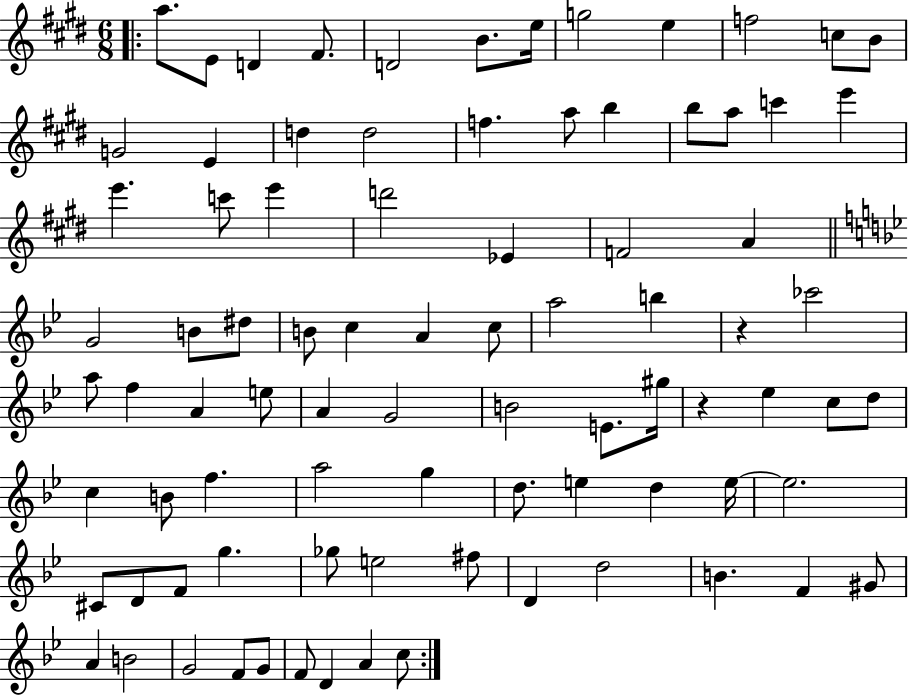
{
  \clef treble
  \numericTimeSignature
  \time 6/8
  \key e \major
  \repeat volta 2 { \bar ".|:" a''8. e'8 d'4 fis'8. | d'2 b'8. e''16 | g''2 e''4 | f''2 c''8 b'8 | \break g'2 e'4 | d''4 d''2 | f''4. a''8 b''4 | b''8 a''8 c'''4 e'''4 | \break e'''4. c'''8 e'''4 | d'''2 ees'4 | f'2 a'4 | \bar "||" \break \key bes \major g'2 b'8 dis''8 | b'8 c''4 a'4 c''8 | a''2 b''4 | r4 ces'''2 | \break a''8 f''4 a'4 e''8 | a'4 g'2 | b'2 e'8. gis''16 | r4 ees''4 c''8 d''8 | \break c''4 b'8 f''4. | a''2 g''4 | d''8. e''4 d''4 e''16~ | e''2. | \break cis'8 d'8 f'8 g''4. | ges''8 e''2 fis''8 | d'4 d''2 | b'4. f'4 gis'8 | \break a'4 b'2 | g'2 f'8 g'8 | f'8 d'4 a'4 c''8 | }
}